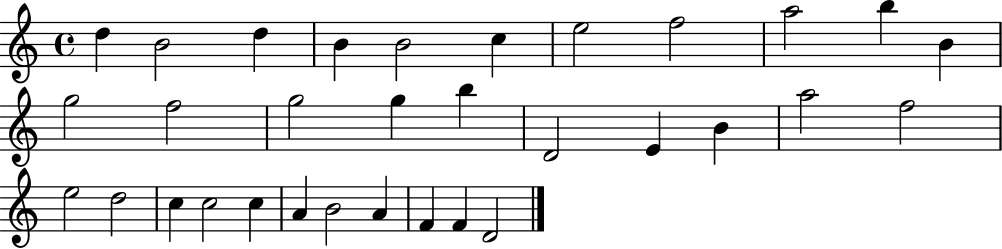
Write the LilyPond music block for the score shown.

{
  \clef treble
  \time 4/4
  \defaultTimeSignature
  \key c \major
  d''4 b'2 d''4 | b'4 b'2 c''4 | e''2 f''2 | a''2 b''4 b'4 | \break g''2 f''2 | g''2 g''4 b''4 | d'2 e'4 b'4 | a''2 f''2 | \break e''2 d''2 | c''4 c''2 c''4 | a'4 b'2 a'4 | f'4 f'4 d'2 | \break \bar "|."
}